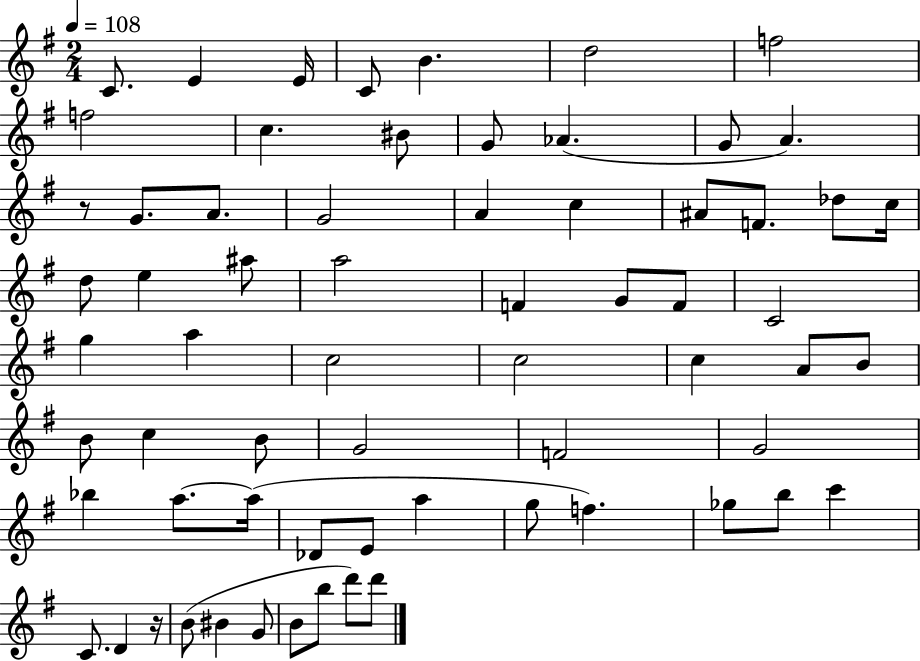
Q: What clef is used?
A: treble